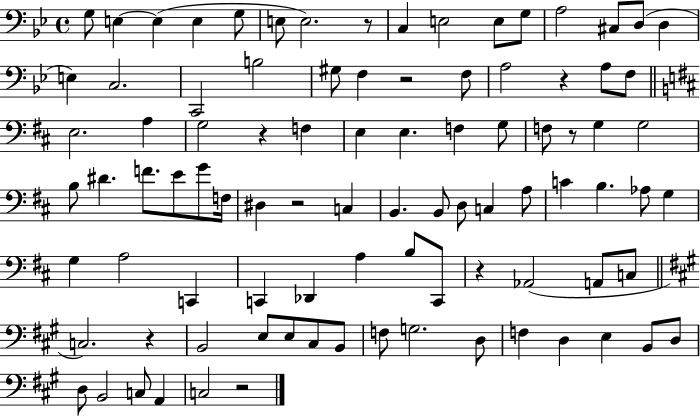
G3/e E3/q E3/q E3/q G3/e E3/e E3/h. R/e C3/q E3/h E3/e G3/e A3/h C#3/e D3/e D3/q E3/q C3/h. C2/h B3/h G#3/e F3/q R/h F3/e A3/h R/q A3/e F3/e E3/h. A3/q G3/h R/q F3/q E3/q E3/q. F3/q G3/e F3/e R/e G3/q G3/h B3/e D#4/q. F4/e. E4/e G4/e F3/s D#3/q R/h C3/q B2/q. B2/e D3/e C3/q A3/e C4/q B3/q. Ab3/e G3/q G3/q A3/h C2/q C2/q Db2/q A3/q B3/e C2/e R/q Ab2/h A2/e C3/e C3/h. R/q B2/h E3/e E3/e C#3/e B2/e F3/e G3/h. D3/e F3/q D3/q E3/q B2/e D3/e D3/e B2/h C3/e A2/q C3/h R/h